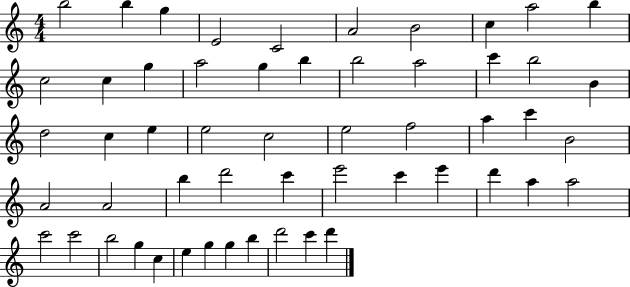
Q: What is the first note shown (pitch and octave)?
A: B5